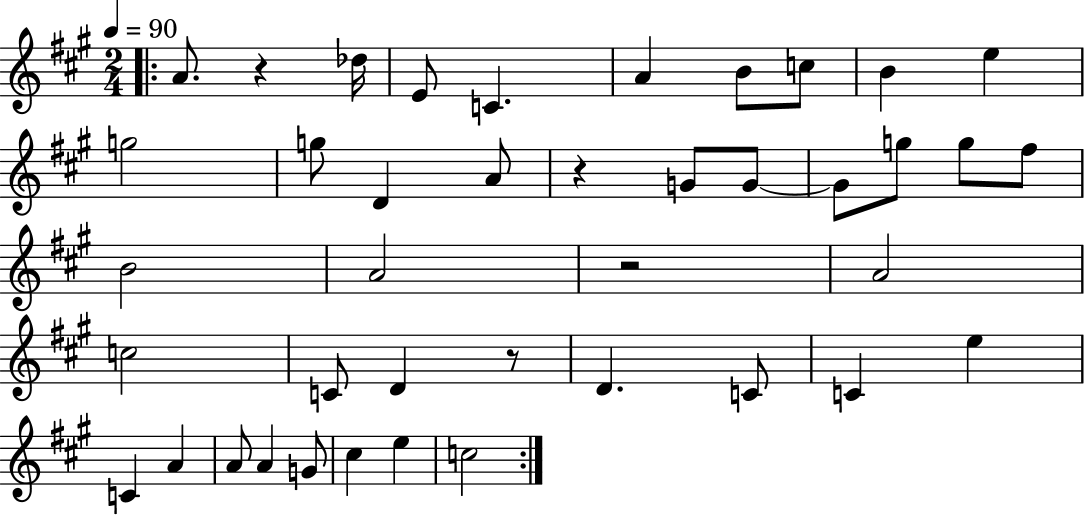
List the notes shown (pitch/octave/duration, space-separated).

A4/e. R/q Db5/s E4/e C4/q. A4/q B4/e C5/e B4/q E5/q G5/h G5/e D4/q A4/e R/q G4/e G4/e G4/e G5/e G5/e F#5/e B4/h A4/h R/h A4/h C5/h C4/e D4/q R/e D4/q. C4/e C4/q E5/q C4/q A4/q A4/e A4/q G4/e C#5/q E5/q C5/h